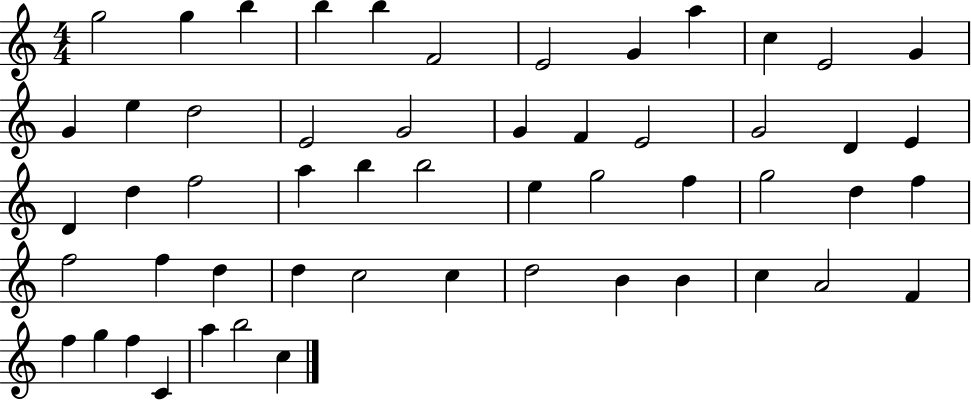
G5/h G5/q B5/q B5/q B5/q F4/h E4/h G4/q A5/q C5/q E4/h G4/q G4/q E5/q D5/h E4/h G4/h G4/q F4/q E4/h G4/h D4/q E4/q D4/q D5/q F5/h A5/q B5/q B5/h E5/q G5/h F5/q G5/h D5/q F5/q F5/h F5/q D5/q D5/q C5/h C5/q D5/h B4/q B4/q C5/q A4/h F4/q F5/q G5/q F5/q C4/q A5/q B5/h C5/q